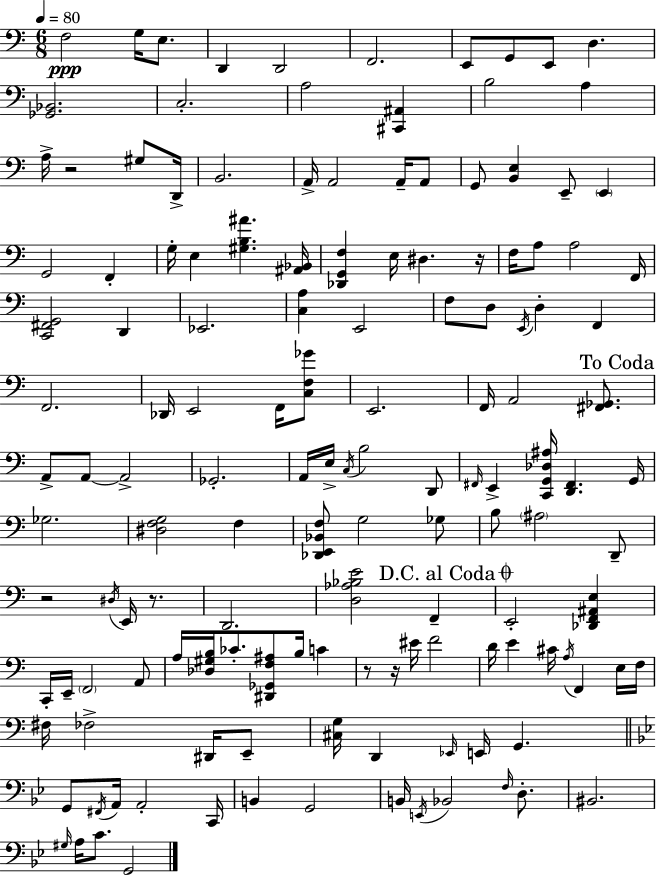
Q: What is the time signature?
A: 6/8